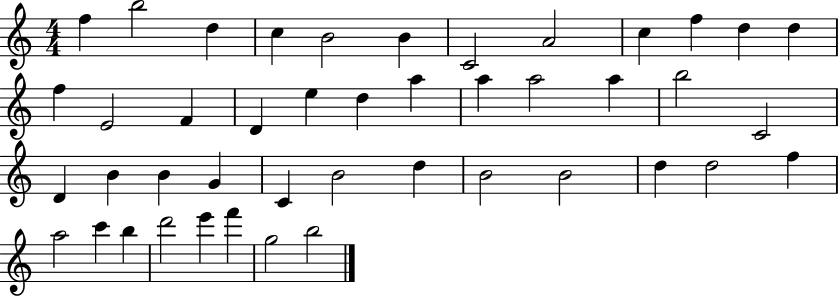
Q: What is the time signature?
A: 4/4